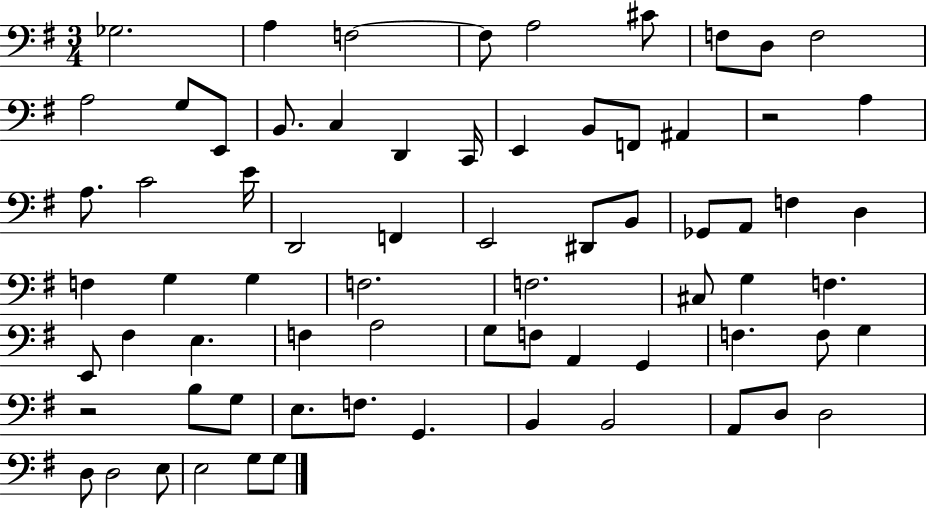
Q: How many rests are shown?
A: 2